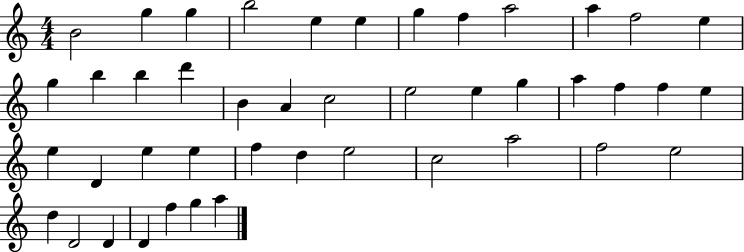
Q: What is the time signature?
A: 4/4